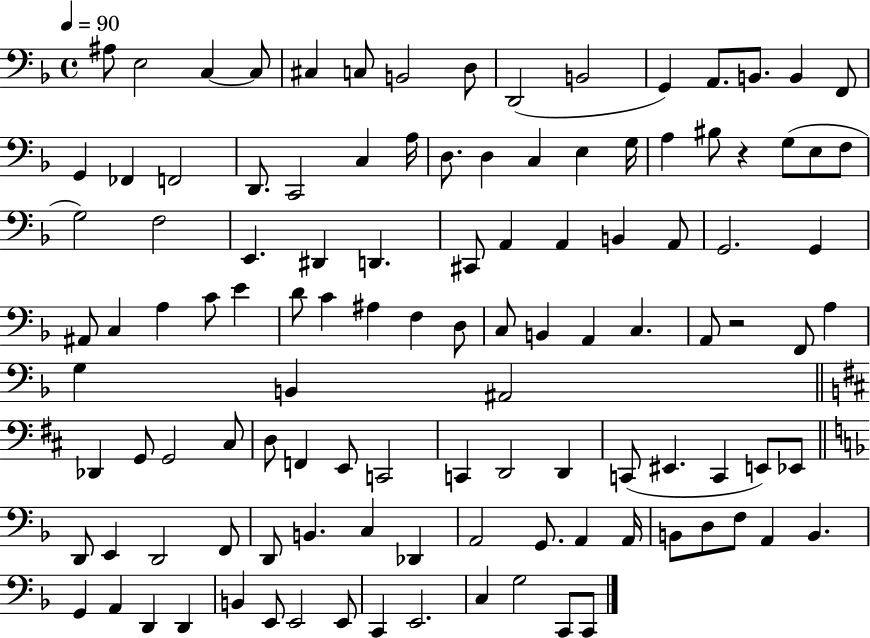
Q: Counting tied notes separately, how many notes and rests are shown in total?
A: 113